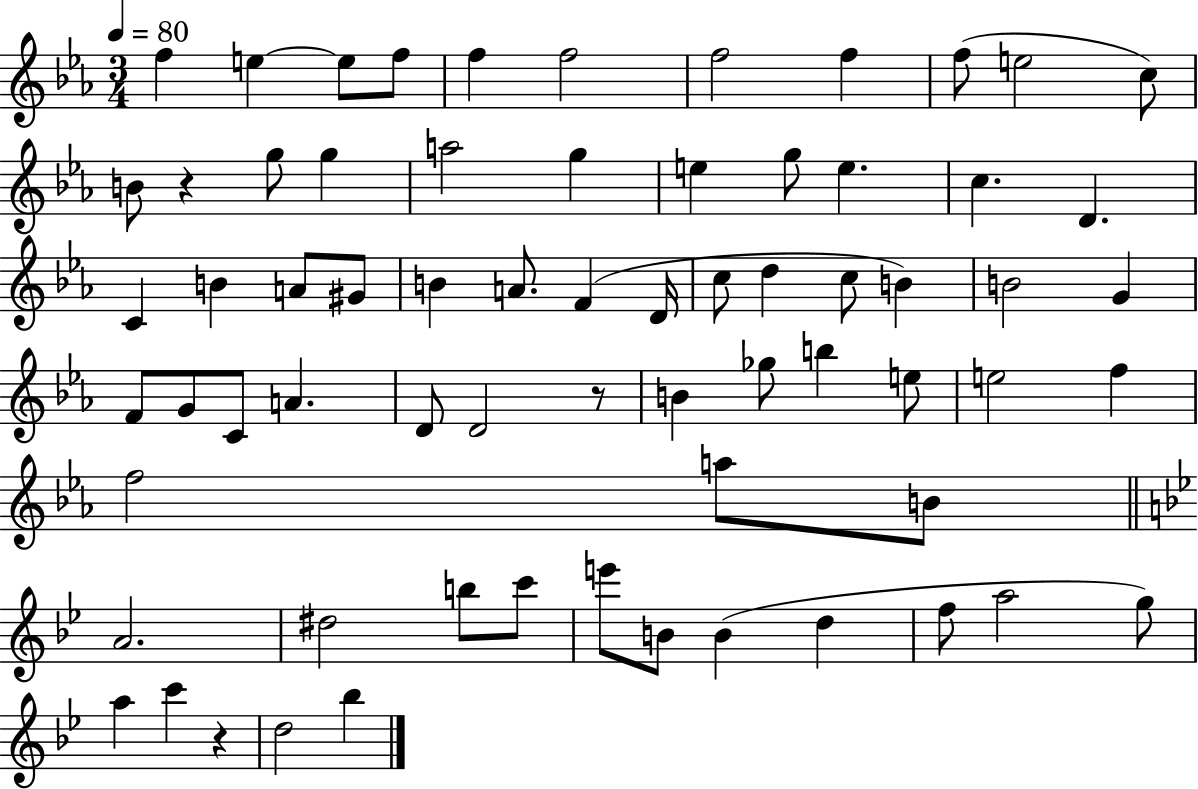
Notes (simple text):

F5/q E5/q E5/e F5/e F5/q F5/h F5/h F5/q F5/e E5/h C5/e B4/e R/q G5/e G5/q A5/h G5/q E5/q G5/e E5/q. C5/q. D4/q. C4/q B4/q A4/e G#4/e B4/q A4/e. F4/q D4/s C5/e D5/q C5/e B4/q B4/h G4/q F4/e G4/e C4/e A4/q. D4/e D4/h R/e B4/q Gb5/e B5/q E5/e E5/h F5/q F5/h A5/e B4/e A4/h. D#5/h B5/e C6/e E6/e B4/e B4/q D5/q F5/e A5/h G5/e A5/q C6/q R/q D5/h Bb5/q